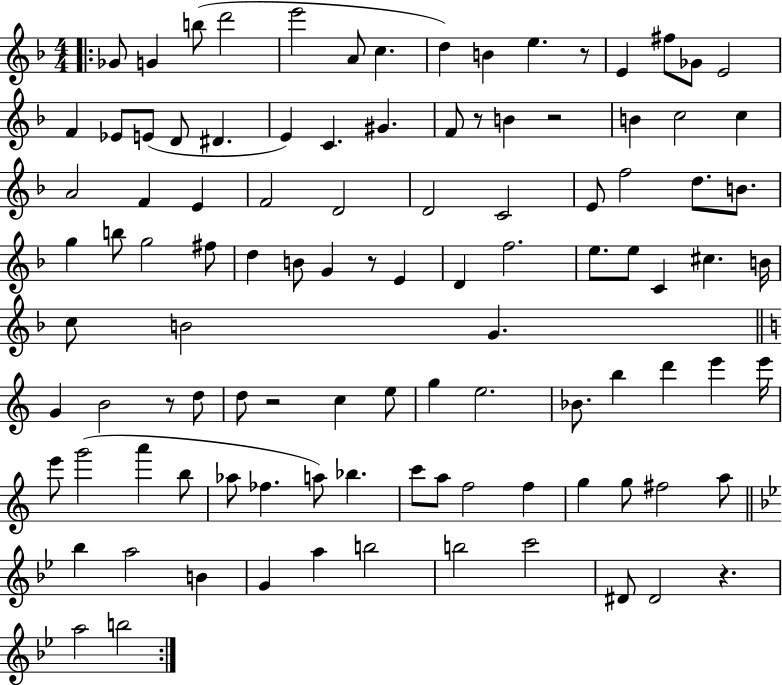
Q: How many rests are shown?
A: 7